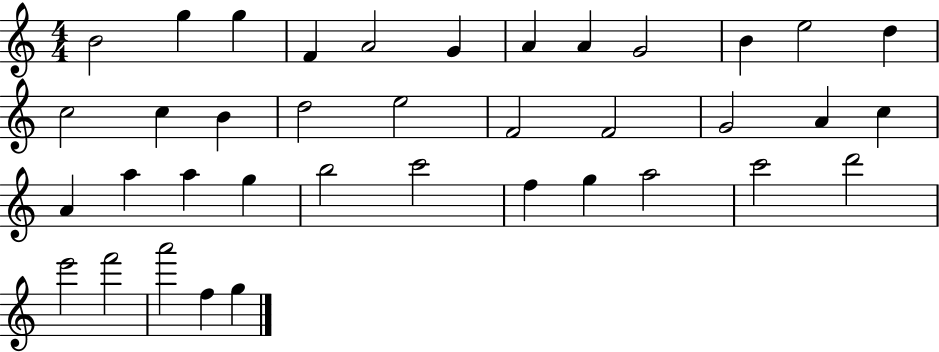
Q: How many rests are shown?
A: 0